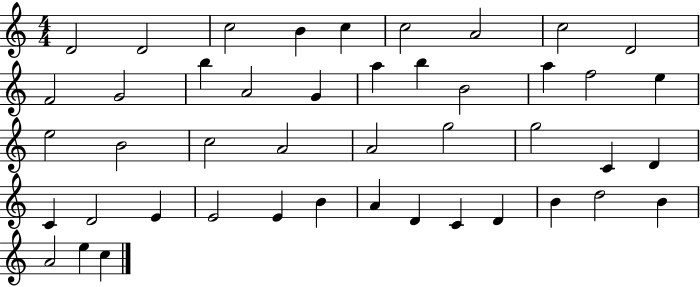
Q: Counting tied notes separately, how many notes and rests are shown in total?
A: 45